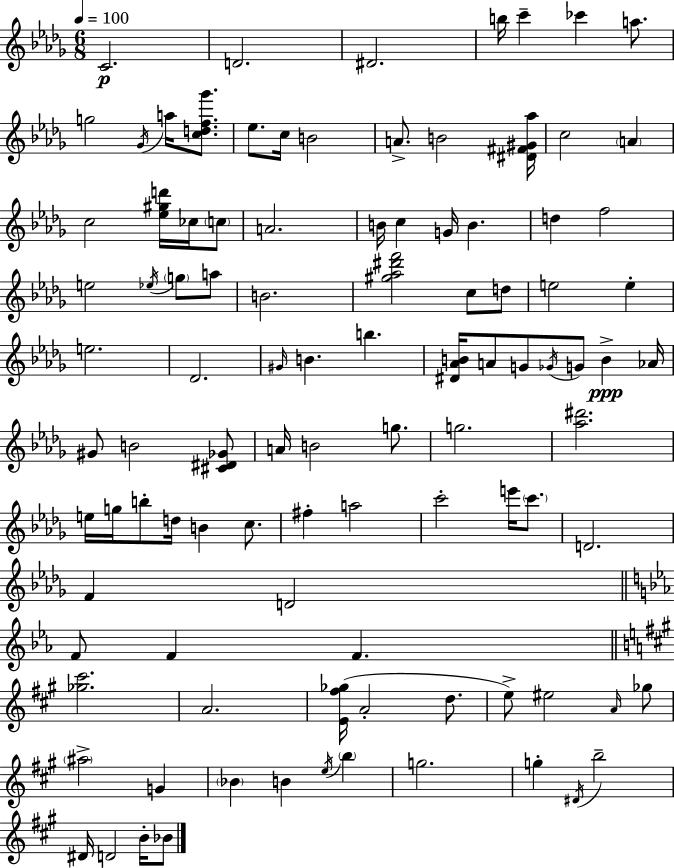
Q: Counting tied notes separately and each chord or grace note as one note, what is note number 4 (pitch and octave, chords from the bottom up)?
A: B5